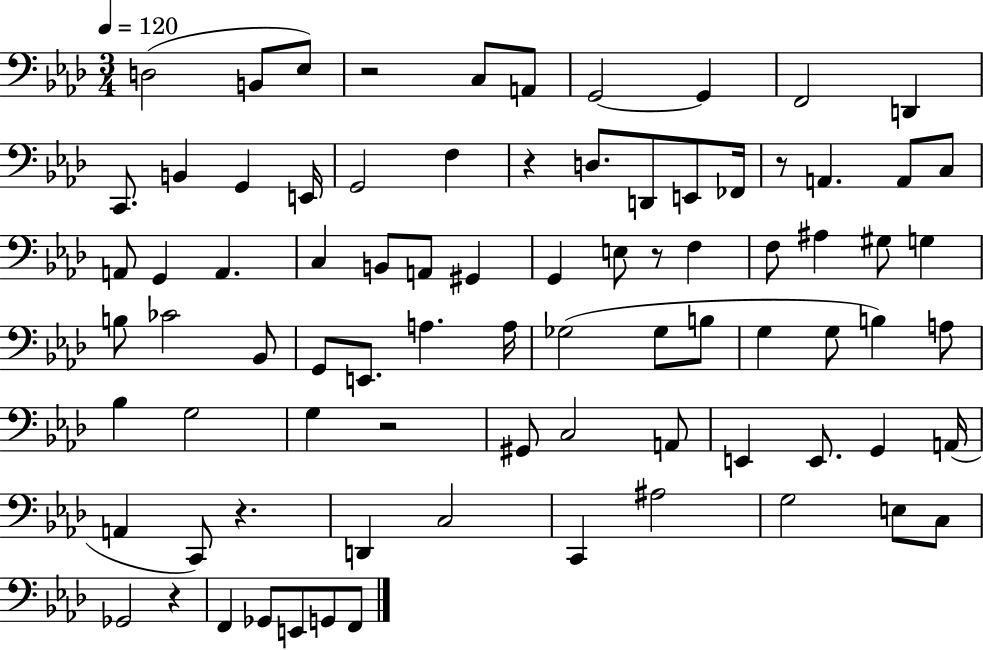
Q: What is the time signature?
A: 3/4